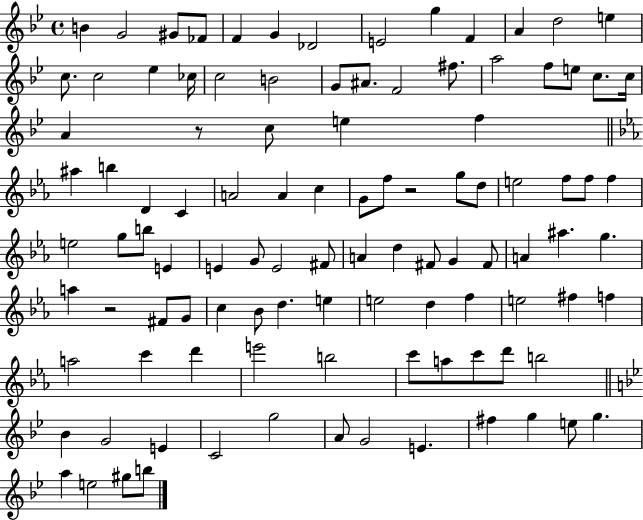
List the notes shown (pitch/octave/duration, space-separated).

B4/q G4/h G#4/e Fb4/e F4/q G4/q Db4/h E4/h G5/q F4/q A4/q D5/h E5/q C5/e. C5/h Eb5/q Cb5/s C5/h B4/h G4/e A#4/e. F4/h F#5/e. A5/h F5/e E5/e C5/e. C5/s A4/q R/e C5/e E5/q F5/q A#5/q B5/q D4/q C4/q A4/h A4/q C5/q G4/e F5/e R/h G5/e D5/e E5/h F5/e F5/e F5/q E5/h G5/e B5/e E4/q E4/q G4/e E4/h F#4/e A4/q D5/q F#4/e G4/q F#4/e A4/q A#5/q. G5/q. A5/q R/h F#4/e G4/e C5/q Bb4/e D5/q. E5/q E5/h D5/q F5/q E5/h F#5/q F5/q A5/h C6/q D6/q E6/h B5/h C6/e A5/e C6/e D6/e B5/h Bb4/q G4/h E4/q C4/h G5/h A4/e G4/h E4/q. F#5/q G5/q E5/e G5/q. A5/q E5/h G#5/e B5/e